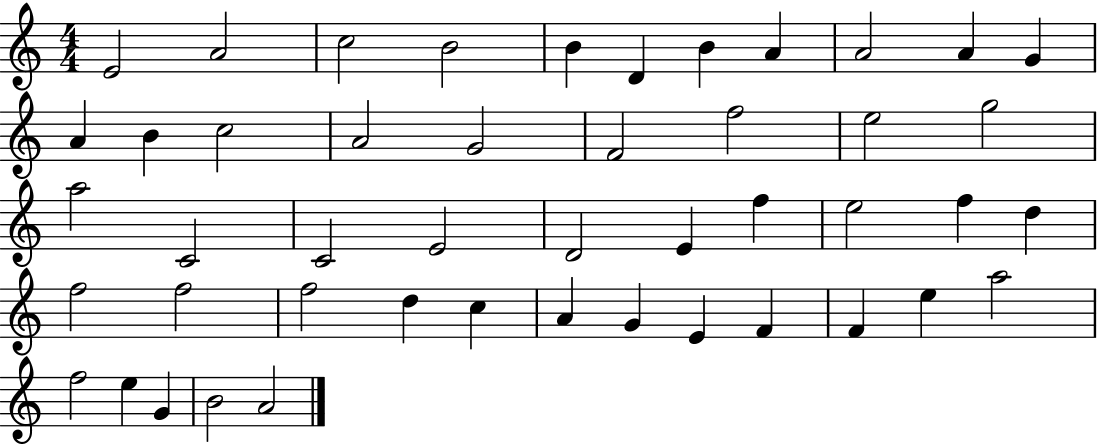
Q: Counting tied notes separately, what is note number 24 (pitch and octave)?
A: E4